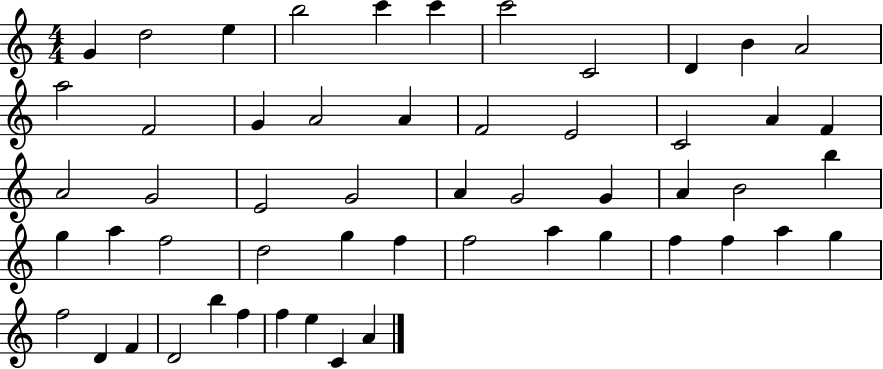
{
  \clef treble
  \numericTimeSignature
  \time 4/4
  \key c \major
  g'4 d''2 e''4 | b''2 c'''4 c'''4 | c'''2 c'2 | d'4 b'4 a'2 | \break a''2 f'2 | g'4 a'2 a'4 | f'2 e'2 | c'2 a'4 f'4 | \break a'2 g'2 | e'2 g'2 | a'4 g'2 g'4 | a'4 b'2 b''4 | \break g''4 a''4 f''2 | d''2 g''4 f''4 | f''2 a''4 g''4 | f''4 f''4 a''4 g''4 | \break f''2 d'4 f'4 | d'2 b''4 f''4 | f''4 e''4 c'4 a'4 | \bar "|."
}